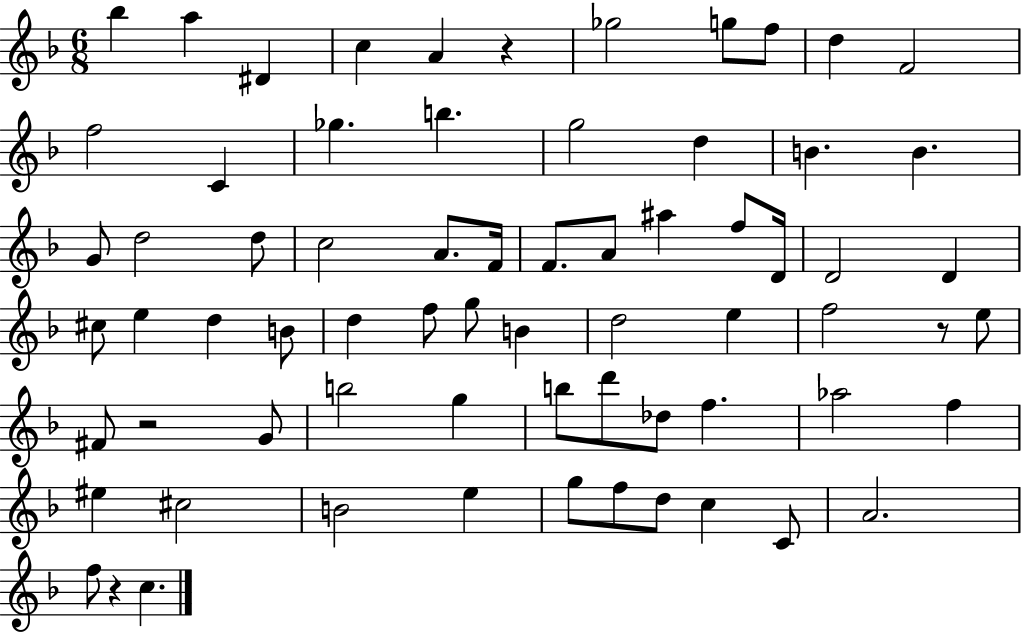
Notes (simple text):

Bb5/q A5/q D#4/q C5/q A4/q R/q Gb5/h G5/e F5/e D5/q F4/h F5/h C4/q Gb5/q. B5/q. G5/h D5/q B4/q. B4/q. G4/e D5/h D5/e C5/h A4/e. F4/s F4/e. A4/e A#5/q F5/e D4/s D4/h D4/q C#5/e E5/q D5/q B4/e D5/q F5/e G5/e B4/q D5/h E5/q F5/h R/e E5/e F#4/e R/h G4/e B5/h G5/q B5/e D6/e Db5/e F5/q. Ab5/h F5/q E#5/q C#5/h B4/h E5/q G5/e F5/e D5/e C5/q C4/e A4/h. F5/e R/q C5/q.